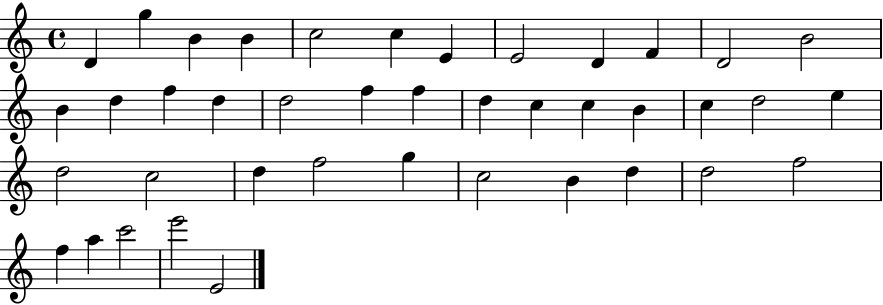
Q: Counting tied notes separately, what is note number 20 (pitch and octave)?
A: D5